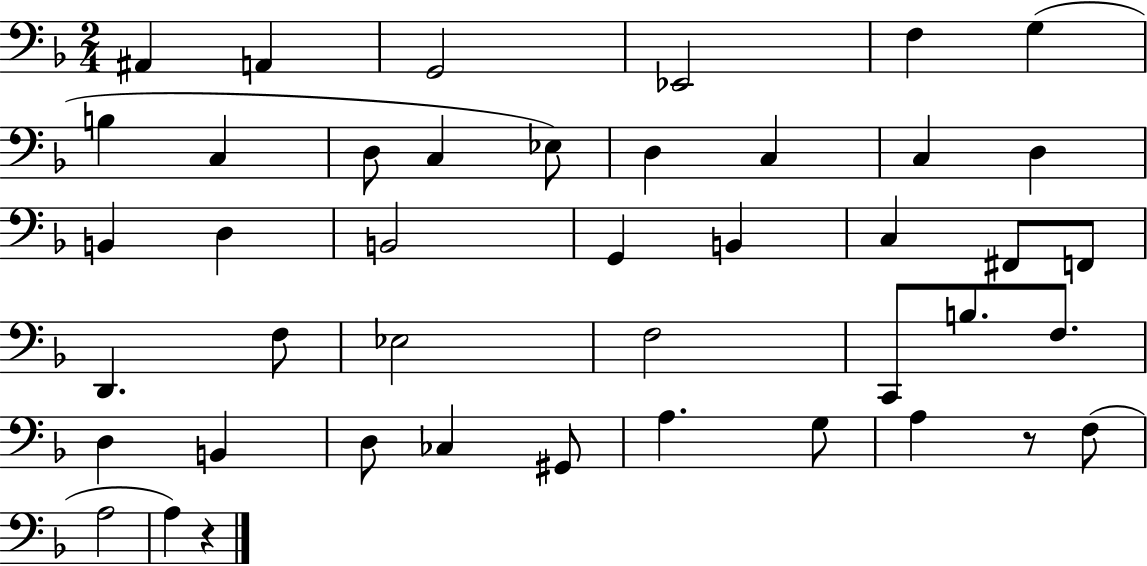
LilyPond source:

{
  \clef bass
  \numericTimeSignature
  \time 2/4
  \key f \major
  ais,4 a,4 | g,2 | ees,2 | f4 g4( | \break b4 c4 | d8 c4 ees8) | d4 c4 | c4 d4 | \break b,4 d4 | b,2 | g,4 b,4 | c4 fis,8 f,8 | \break d,4. f8 | ees2 | f2 | c,8 b8. f8. | \break d4 b,4 | d8 ces4 gis,8 | a4. g8 | a4 r8 f8( | \break a2 | a4) r4 | \bar "|."
}